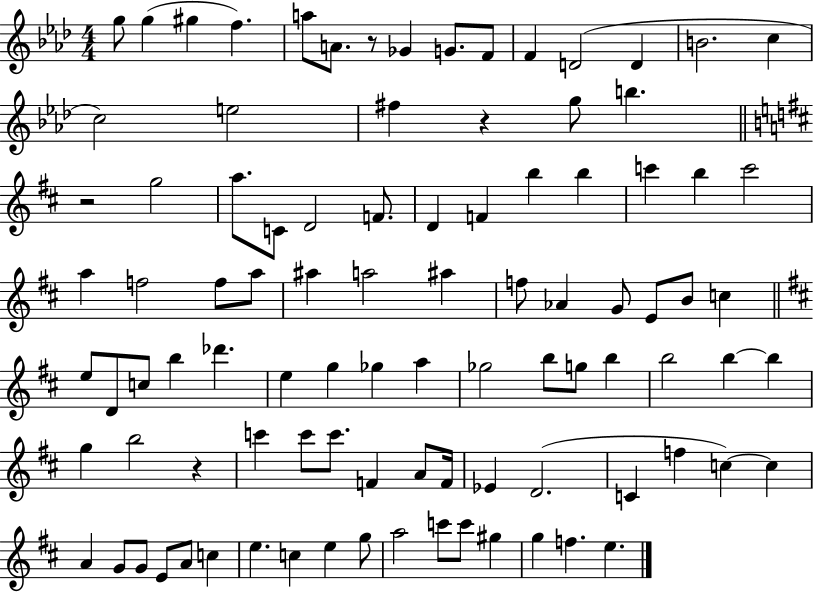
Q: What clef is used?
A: treble